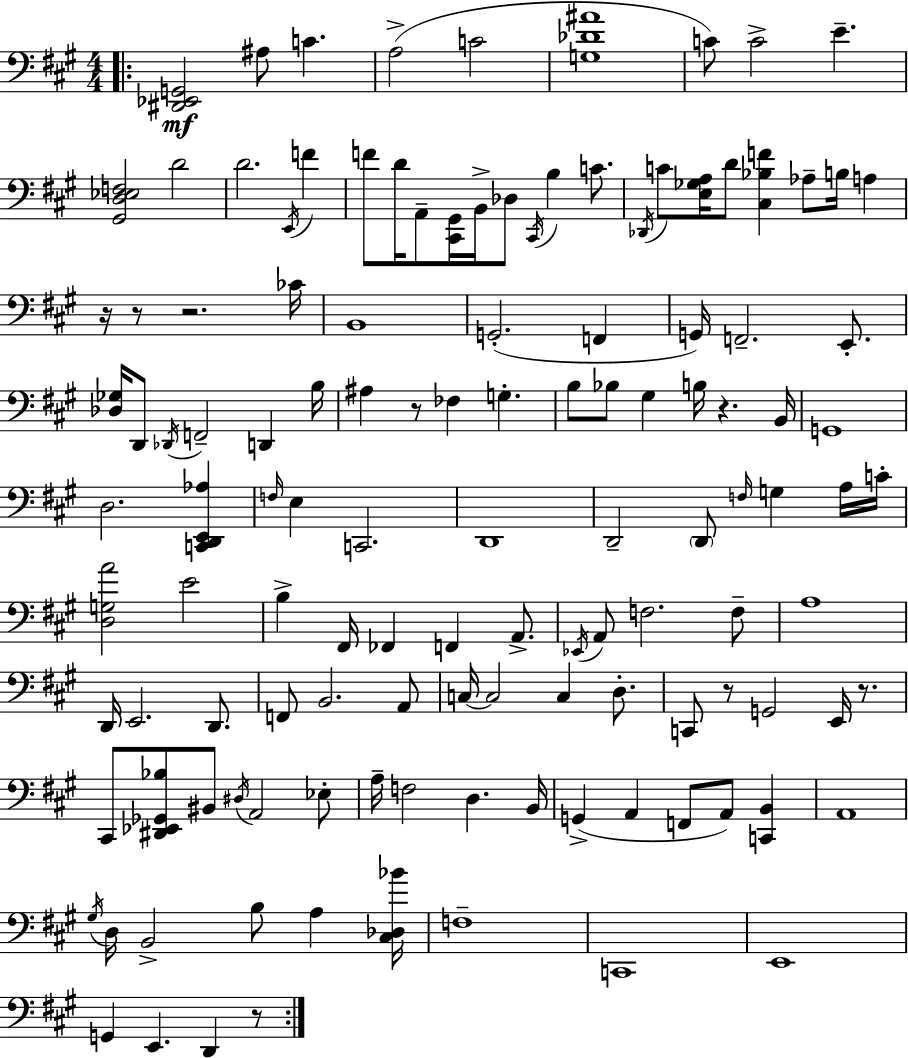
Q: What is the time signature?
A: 4/4